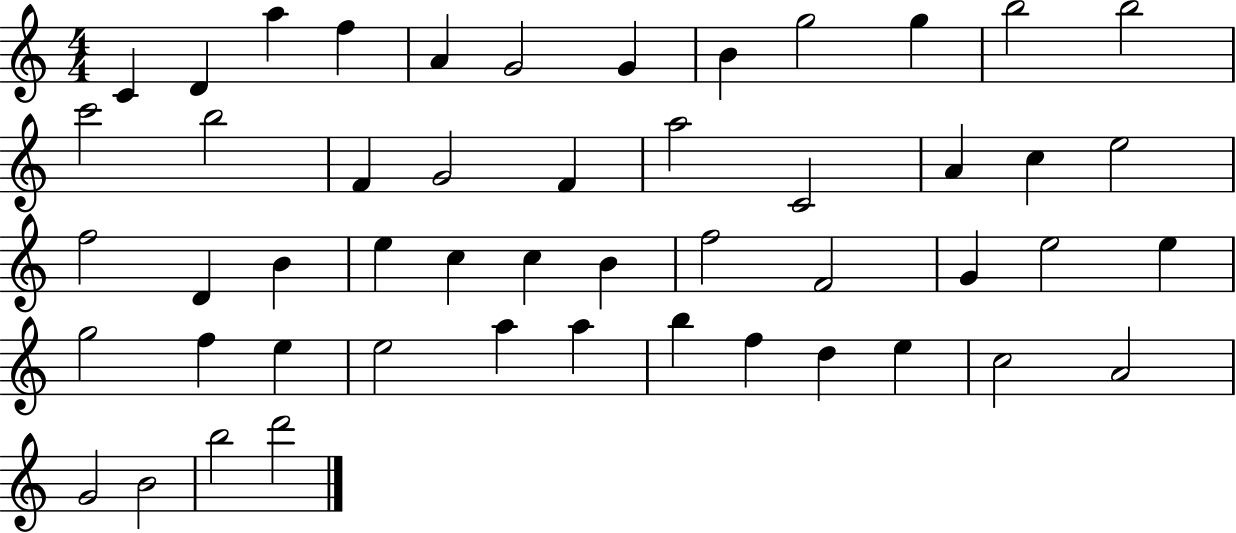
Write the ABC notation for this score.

X:1
T:
M:4/4
L:1/8
K:C
C2 D2 a2 f2 | A2 G4 G2 | B2 g4 g2 | b4 b4 |
c'4 b4 | F2 G4 F2 | a4 C4 | A2 c2 e4 |
f4 D2 B2 | e2 c2 c2 B2 | f4 F4 | G2 e4 e2 |
g4 f2 e2 | e4 a2 a2 | b2 f2 d2 e2 | c4 A4 |
G4 B4 | b4 d'4 |]